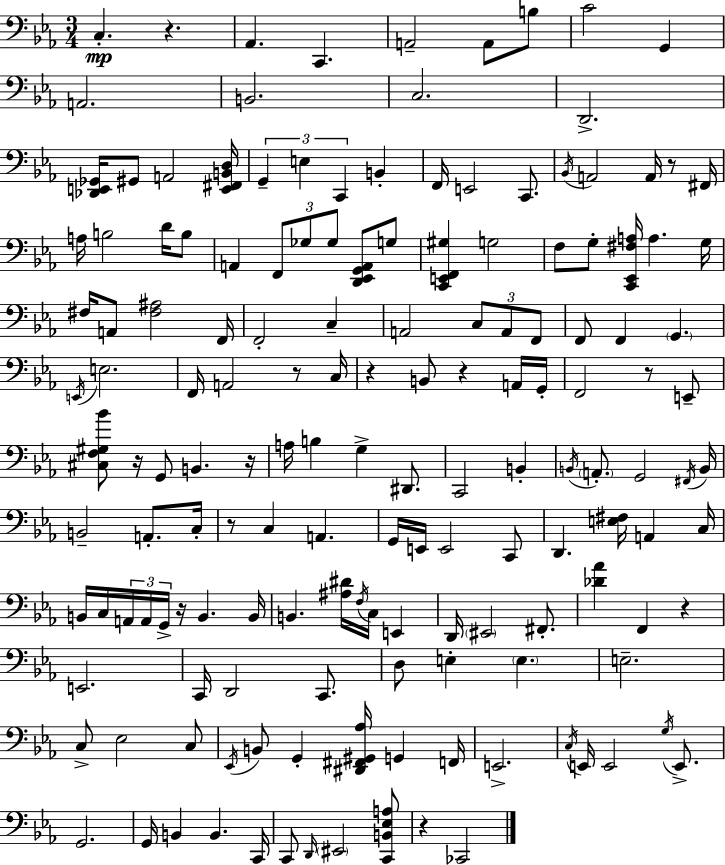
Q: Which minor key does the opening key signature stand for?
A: C minor